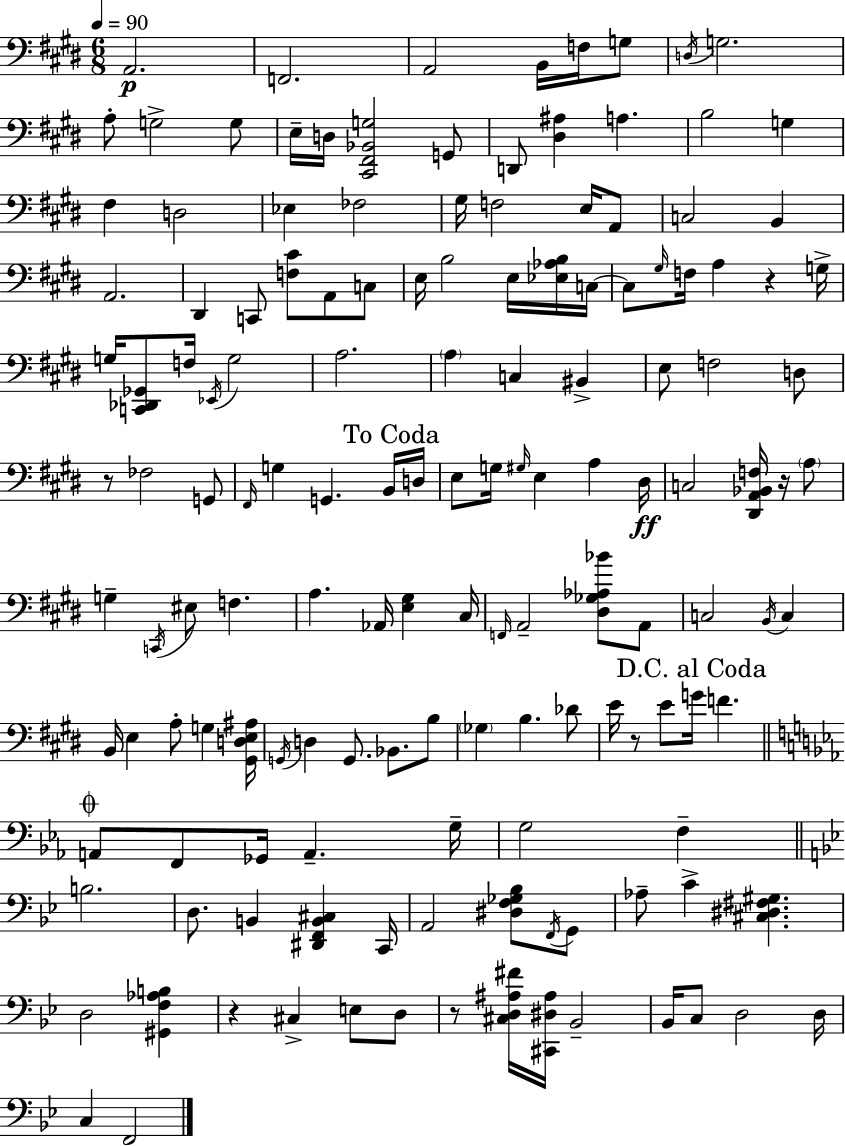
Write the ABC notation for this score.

X:1
T:
M:6/8
L:1/8
Q:1/4=90
K:E clef=bass
!p!A,,6 | =F,,6 | A,,4 B,,/2 =F,/2 =G, | {/=D,/2} =G,6 |
.A, !accent!=G,4 =G, | !tenuto!E,/2 =D,/2 [C,,F,,_B,,=G,]4 =G,, | =D,, [^D,^A,]2 =A,3 | B,4 =G,2 |
F,2 =D,4 | _E,2 _F,4 | G,/2 =F,4 E,/2 A,, | =C,4 B,,2 |
A,,6 | D,,2 =C,, [=F,^C] A,, =C, | E,/2 B,4 E,/2 [_E,_A,B,]/2 =C,/2- | =C, {G,/2} =F,/2 A,2 z2 !accent!=G,/2 |
=G,/2 [=C,,_D,,_G,,] =F,/2 {/_E,,/2} =G,4 | A,6 | A,2 =C,2 !accent!^B,,2 | E, =F,4 =D, |
z _F,4 =G,, | {F,,/2} =G,2 =G,,3 B,,/2 =D,/2 "^To Coda"| E, =G,/2 {^G,/2} E,2 A,2 !ff!D,/2 | =C,4 [D,,A,,_B,,=F,]/2 z/2 A, |
!tenuto!=G,2 {/=C,,/2} ^E, =F,3 | A,3 _A,,/2 [E,G,]2 C,/2 | {=F,,/2} !tenuto!A,,4 [D,_G,_A,_B] =A,, | =C,4 {/B,,/2} =C,2 |
B,,/2 E,2 .A, =G,2 [^G,,=D,E,^A,]/2 | {/=G,,/2} =D,2 =G,,3/2 _B,,3/2 =B, | _G,2 B,3 _D | E/2 z E =G/2 =F3 "^D.C. al Coda"||
K:Eb clef=bass
!coda!=A,, F,, _G,,/2 !tenuto!=A,,3 !tenuto!=G,/2 | G,4 !tenuto!F,2 ||
K:Bb clef=bass
=B,6 | D,3/2 =B,,2 [^D,,F,,=B,,^C,]2 =C,,/2 | A,,4 [^D,F,_G,B,] {/F,,/2} =G,, | !tenuto!_A, !accent!C2 [^C,^D,^F,^G,]3 |
D,4 [^G,,F,_A,=B,]2 | z2 !accent!^C,2 =E, D, | z [^C,D,^A,^F]/2 [^C,,^D,^A,]/2 !tenuto!B,,4 | B,,/2 C, D,4 D,/2 |
C,2 F,,4 |]